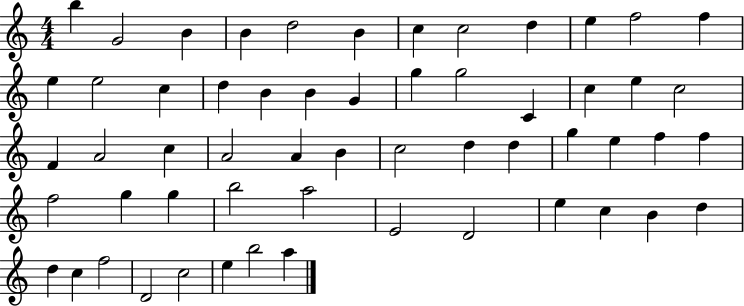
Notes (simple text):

B5/q G4/h B4/q B4/q D5/h B4/q C5/q C5/h D5/q E5/q F5/h F5/q E5/q E5/h C5/q D5/q B4/q B4/q G4/q G5/q G5/h C4/q C5/q E5/q C5/h F4/q A4/h C5/q A4/h A4/q B4/q C5/h D5/q D5/q G5/q E5/q F5/q F5/q F5/h G5/q G5/q B5/h A5/h E4/h D4/h E5/q C5/q B4/q D5/q D5/q C5/q F5/h D4/h C5/h E5/q B5/h A5/q